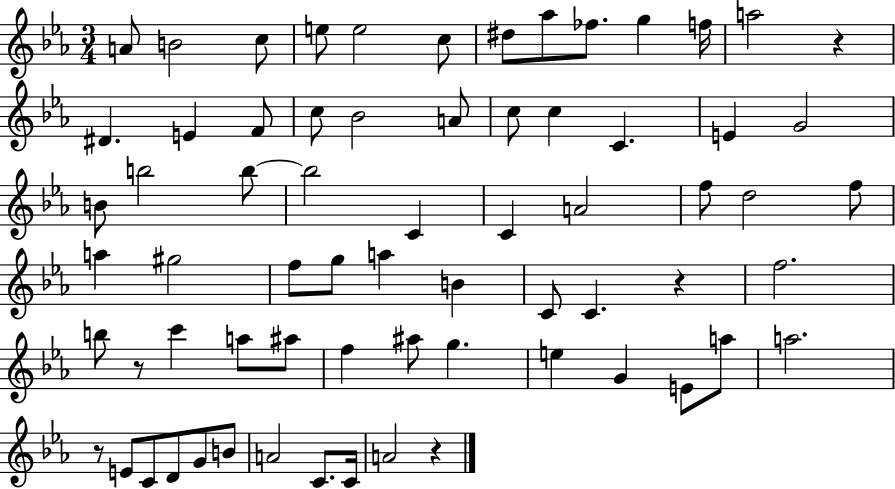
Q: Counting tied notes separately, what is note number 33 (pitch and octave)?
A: F5